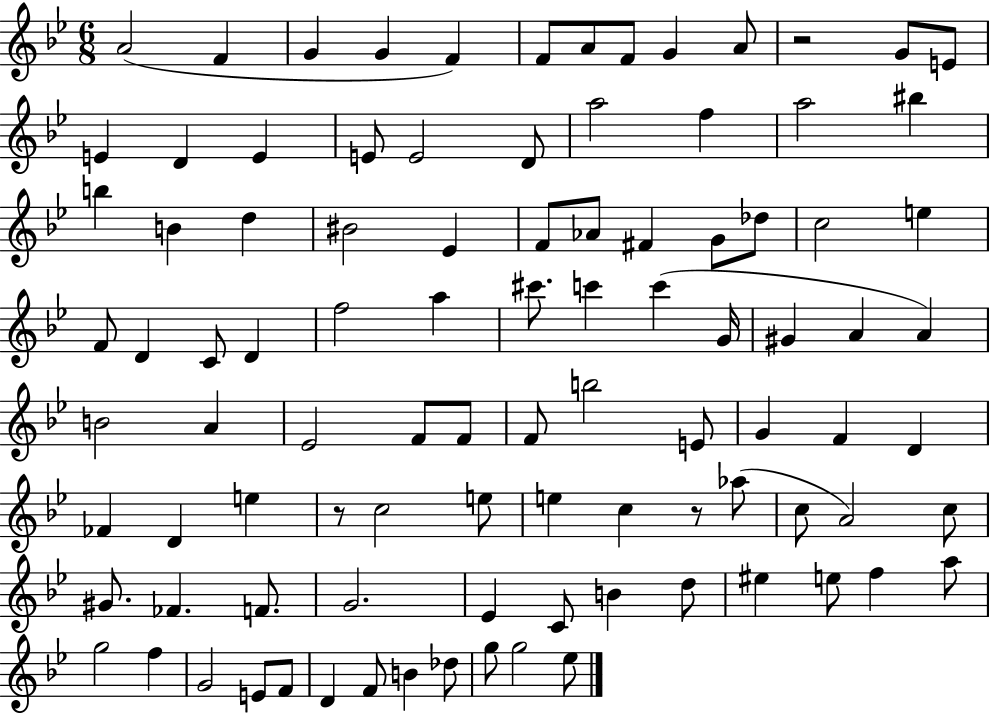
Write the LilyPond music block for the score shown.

{
  \clef treble
  \numericTimeSignature
  \time 6/8
  \key bes \major
  a'2( f'4 | g'4 g'4 f'4) | f'8 a'8 f'8 g'4 a'8 | r2 g'8 e'8 | \break e'4 d'4 e'4 | e'8 e'2 d'8 | a''2 f''4 | a''2 bis''4 | \break b''4 b'4 d''4 | bis'2 ees'4 | f'8 aes'8 fis'4 g'8 des''8 | c''2 e''4 | \break f'8 d'4 c'8 d'4 | f''2 a''4 | cis'''8. c'''4 c'''4( g'16 | gis'4 a'4 a'4) | \break b'2 a'4 | ees'2 f'8 f'8 | f'8 b''2 e'8 | g'4 f'4 d'4 | \break fes'4 d'4 e''4 | r8 c''2 e''8 | e''4 c''4 r8 aes''8( | c''8 a'2) c''8 | \break gis'8. fes'4. f'8. | g'2. | ees'4 c'8 b'4 d''8 | eis''4 e''8 f''4 a''8 | \break g''2 f''4 | g'2 e'8 f'8 | d'4 f'8 b'4 des''8 | g''8 g''2 ees''8 | \break \bar "|."
}